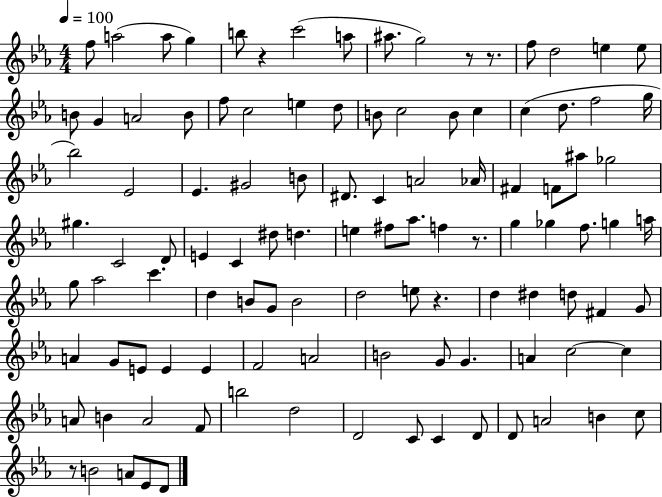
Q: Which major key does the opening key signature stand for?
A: Eb major